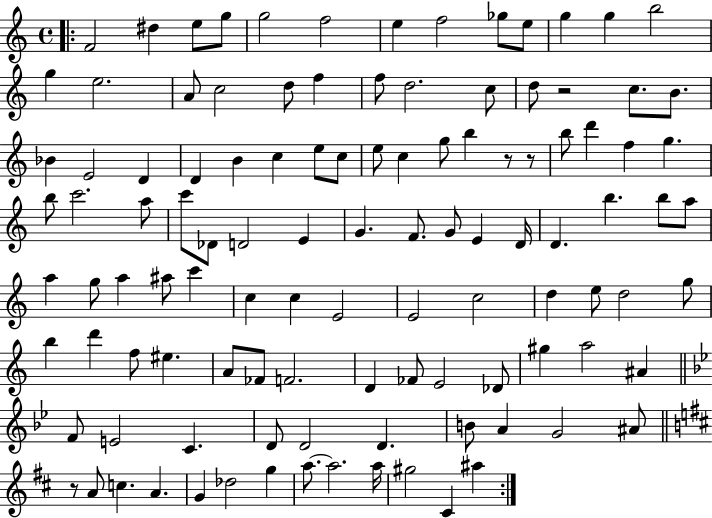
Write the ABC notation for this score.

X:1
T:
M:C
L:1/8
K:C
|: F4 ^d2 e g | g4 f4 | e2 f4 _g e | g2 g2 b4 |
g2 e6 | A c4 d f2 | f d6 c | d z4 c3/2 B3/2 |
_B2 E4 D2 | D2 B2 c2 e c | e c2 g b2 z z | b d'2 f2 g3 |
b c'6 a | c' _D =D4 E2 | G3 F3/2 G E2 D/2 | D3 b3 b a |
a2 g a2 ^a c'2 | c2 c2 E4 | E4 c4 | d2 e d4 g |
b2 d'2 f ^e3 | A _F =F6 | D2 _F E4 _D | ^g2 a4 ^A2 ||
K:Gm
F =E4 C3 | D D4 D3 | =B A2 G4 ^A ||
K:Bm
z A =c3 A3 | G2 _d4 g2 | a3/2- a6 a/2 | ^g4 C2 ^a2 :|